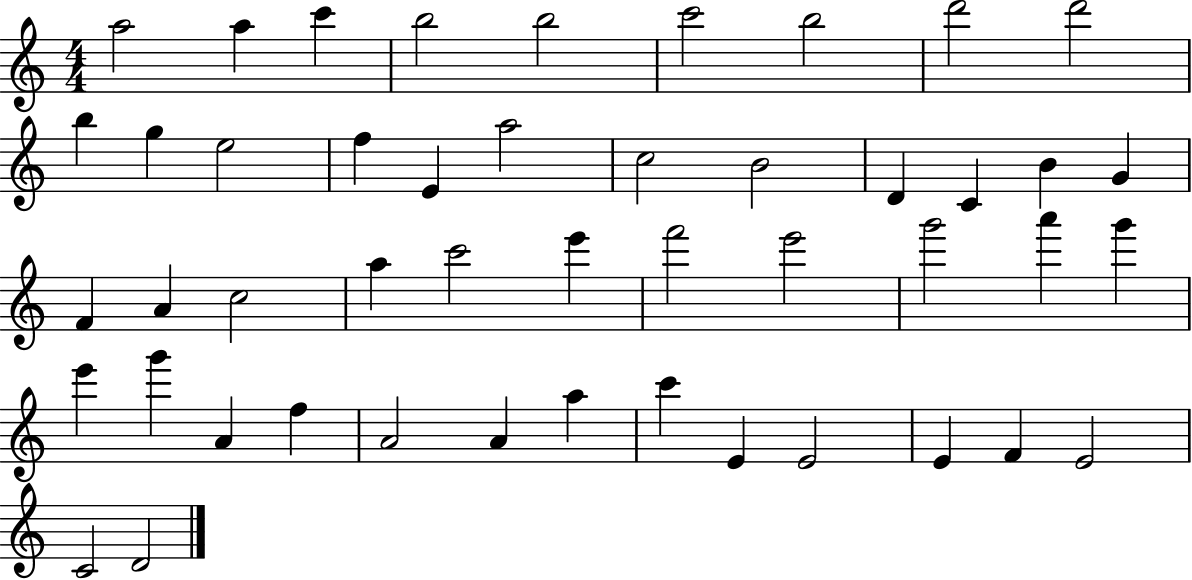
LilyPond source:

{
  \clef treble
  \numericTimeSignature
  \time 4/4
  \key c \major
  a''2 a''4 c'''4 | b''2 b''2 | c'''2 b''2 | d'''2 d'''2 | \break b''4 g''4 e''2 | f''4 e'4 a''2 | c''2 b'2 | d'4 c'4 b'4 g'4 | \break f'4 a'4 c''2 | a''4 c'''2 e'''4 | f'''2 e'''2 | g'''2 a'''4 g'''4 | \break e'''4 g'''4 a'4 f''4 | a'2 a'4 a''4 | c'''4 e'4 e'2 | e'4 f'4 e'2 | \break c'2 d'2 | \bar "|."
}